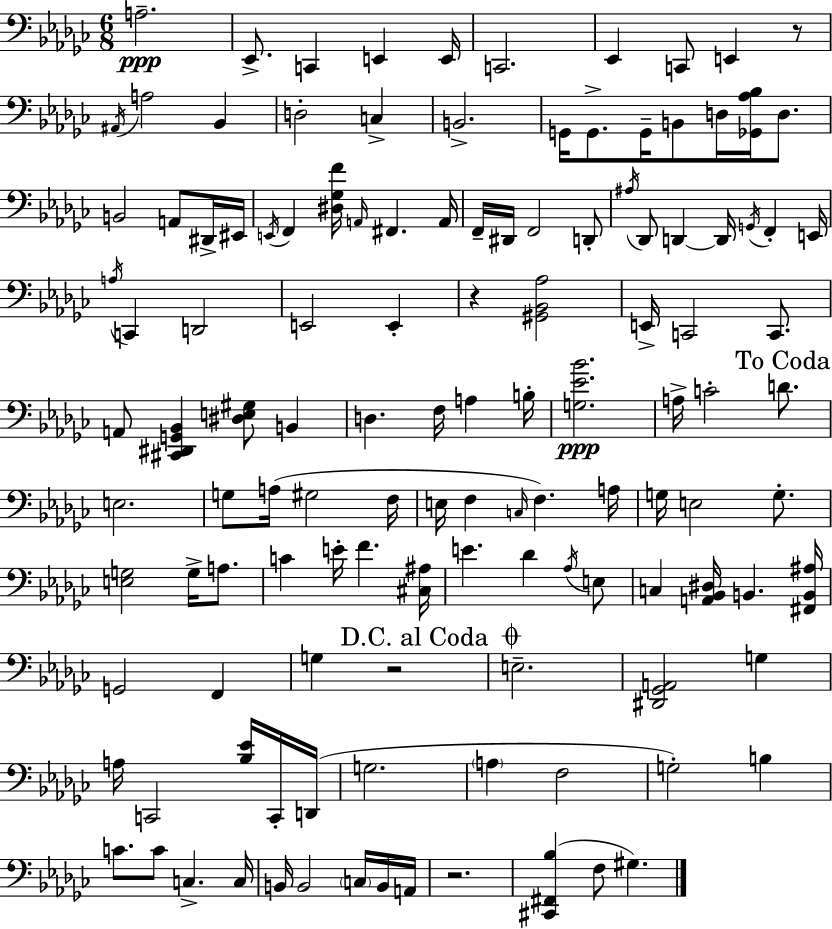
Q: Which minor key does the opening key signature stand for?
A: Eb minor